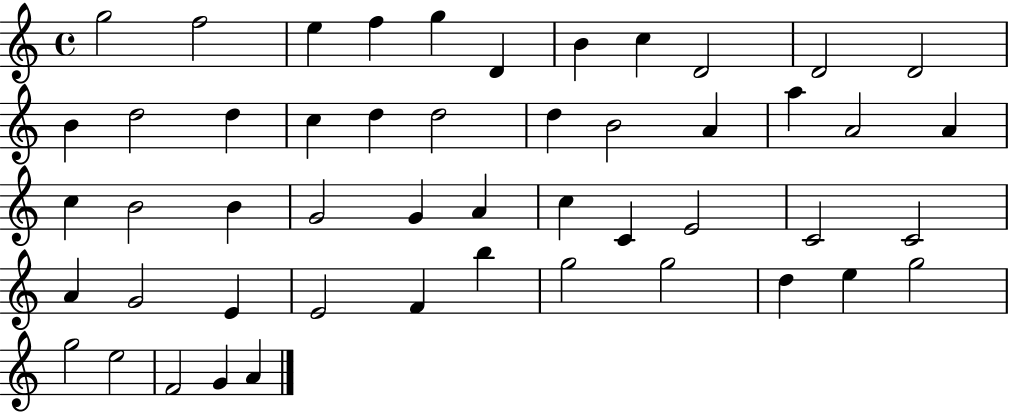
X:1
T:
M:C
L:1/8
K:C
g4 f4 | e2 f2 g2 D2 | B2 c2 D4 | D4 D4 |
B2 d4 d2 | c2 d2 d4 | d2 B4 A2 | a2 A4 A2 |
c2 B4 B2 | G4 G2 A2 | c2 C2 E4 | C4 C4 |
A2 G4 E2 | E4 F2 b2 | g4 g4 | d2 e2 g4 |
g4 e4 | F4 G2 A2 |]